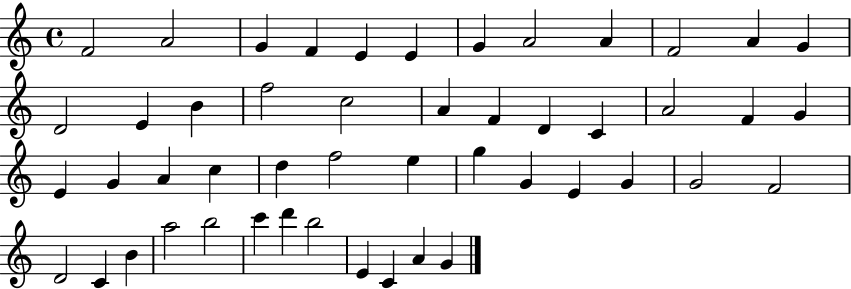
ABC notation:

X:1
T:
M:C
L:1/8
K:C
F4 A4 | G2 F2 E2 E2 | G2 A4 A2 | F4 A2 G2 |
D4 E2 B2 | f4 c4 | A2 F2 D2 C2 | A4 F2 G2 |
E2 G2 A2 c2 | d2 f4 e2 | g2 G2 E2 G2 | G4 F4 |
D4 C2 B2 | a4 b4 | c'2 d'2 b4 | E2 C2 A2 G2 |]